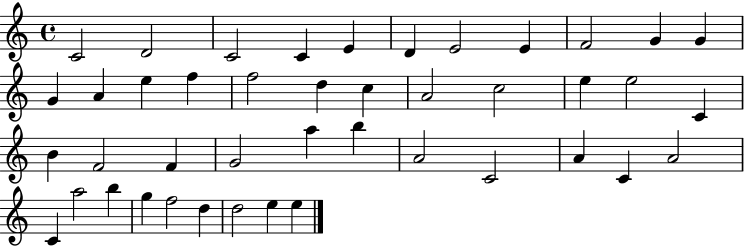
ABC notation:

X:1
T:
M:C
L:1/8
K:C
C4 D4 | C4 C2 E2 | D2 E4 E2 | F4 G2 G2 |
G2 A2 e2 f2 | f4 d2 c2 | A4 c4 | e2 e4 C2 |
B2 F4 F2 | G4 a2 b2 | A4 C4 | A2 C2 A4 |
C2 a4 b2 | g2 f4 d2 | d4 e2 e2 |]